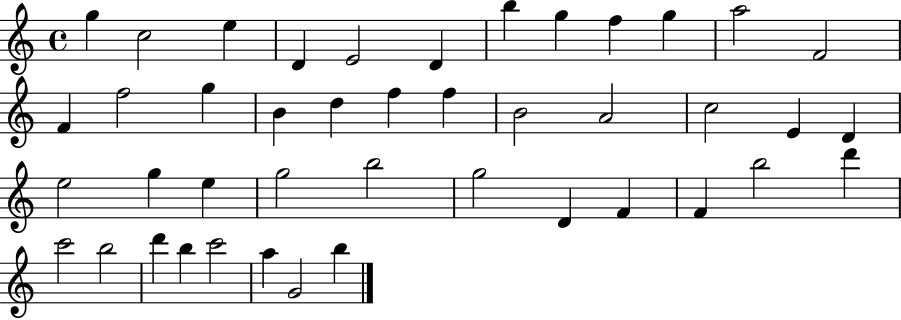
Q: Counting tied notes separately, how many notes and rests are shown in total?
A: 43